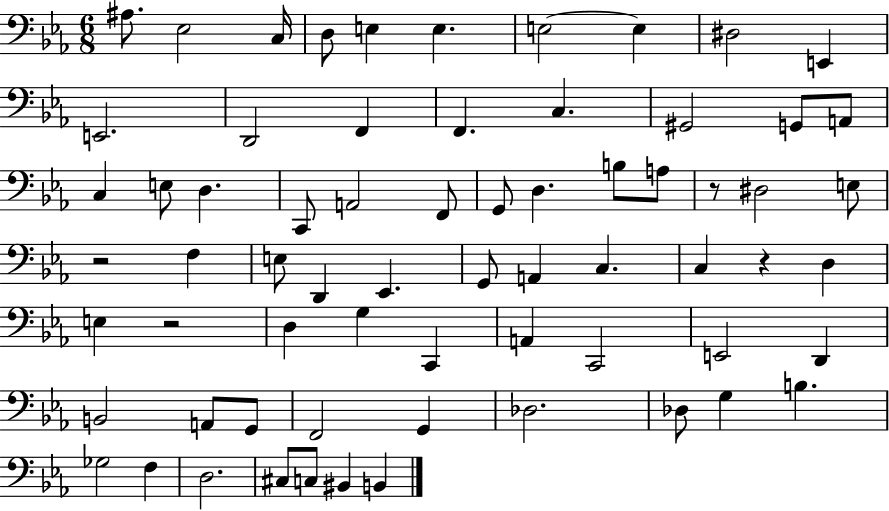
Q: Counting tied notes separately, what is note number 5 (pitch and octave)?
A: E3